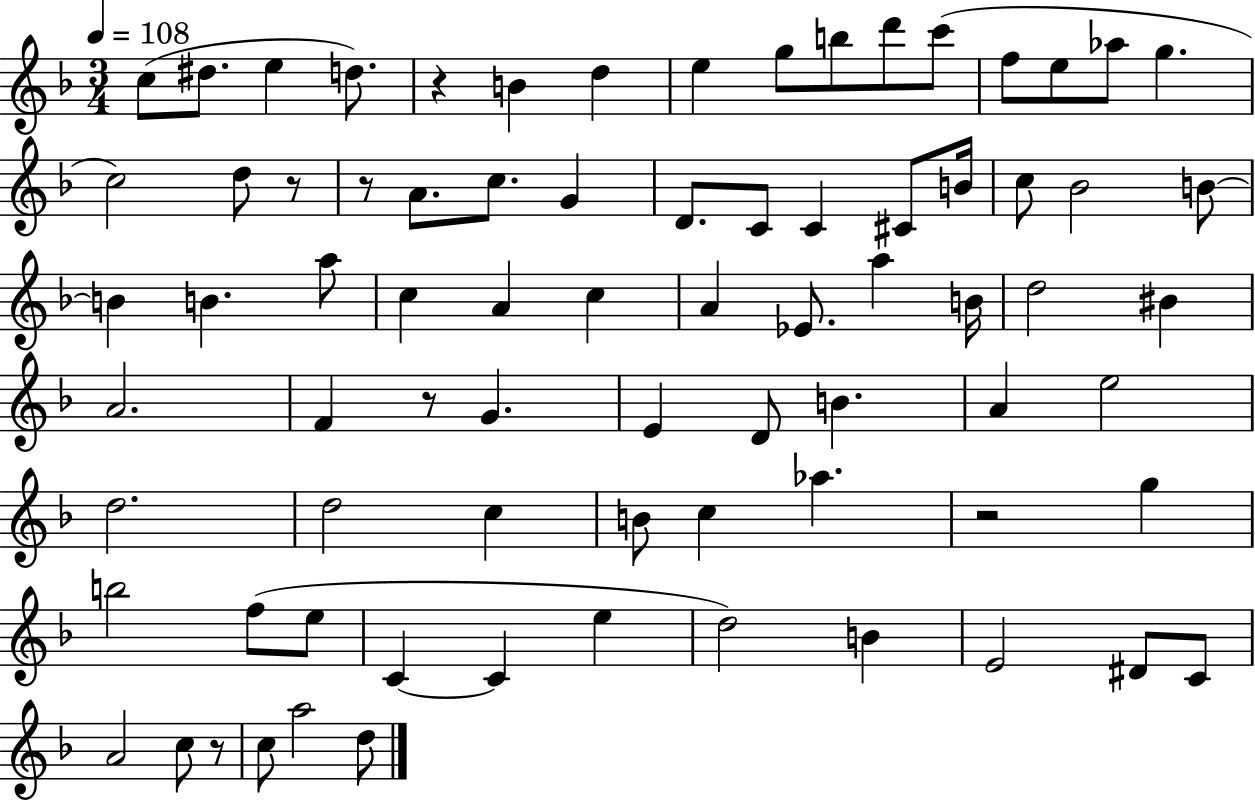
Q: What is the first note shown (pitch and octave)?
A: C5